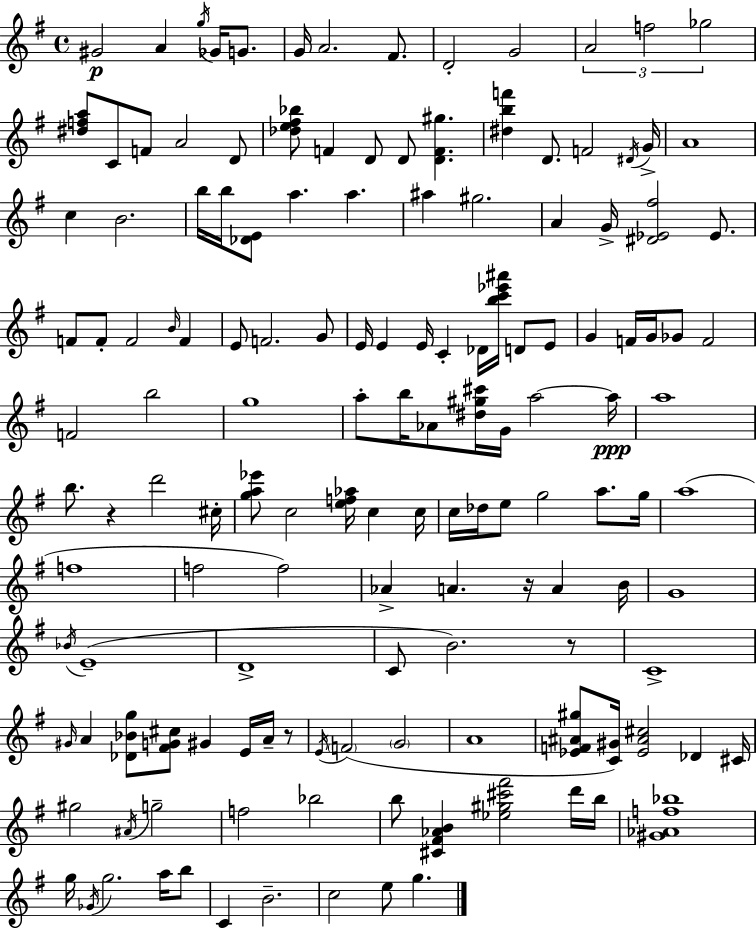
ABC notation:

X:1
T:
M:C
L:1/8
K:Em
!p!^G4 A2 {/=g/2} _G/2 =G3/2 | G/2 A6 F3/2 | .D4 G4 | (3A4 =f4 _g4 |
[^d=fa] C =F A4 =D | [_def_b] =F2 =D =D [=D=F^g]3 | [^db=f']2 =D3/2 =F4 {/^D/2} !accent!G/2 | A8 |
c2 B6 | b/2 b/2 [_DE] a3 a3 | ^a2 ^g6 | A2 !accent!G/2 [^D_Ef]4 _E3/2 |
=F .=F =F4 {B/2} =F2 | E =F6 G | E/2 E2 E/2 .C2 _D/2 [bc'_e'^a']/2 =D =E | G2 =F/2 G/2 _G =F4 |
=F4 b4 | g8 | .a b/2 _A [^d^g^c']/2 =G/2 =a4- !ppp!=a/2 | a8 |
b3/2 z2 d'4 .^c/2 | [ga_e'] c4 [=e=f_a]/2 c2 c/2 | c/2 _d/2 e g4 a3/2 g/2 | (a8 |
=f8 | =f4 =f4) | !accent!_A2 =A3 z/2 =A2 B/2 | G8 |
{/_B/2} (!tenuto!E8 | !accent!D8 | C B6) z | !accent!C8 |
{^G/2} A2 [_D_B=g] [F=G^c] ^G2 E/2 !tenuto!A/2 z | {/E/2} (=F4 G4 | A8 | [_E=F^A^g] [C^G]/2) [_E^A^c]4 _D2 ^C/2 |
^g4 {/^A/2} !tenuto!=g4 | =f4 _b4 | b [^CF_AB]2 [_e^g^c'f']4 d'/2 b/2 | [^G_A=f_b]8 |
g/2 {/_G/2} =g6 a/2 b | C2 !tenuto!B6 | c4 e g3 |]